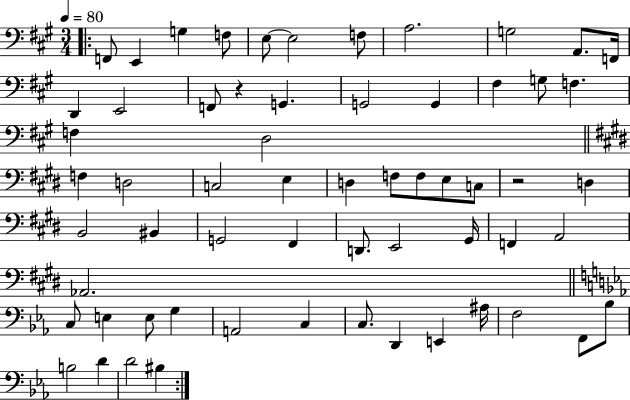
F2/e E2/q G3/q F3/e E3/e E3/h F3/e A3/h. G3/h A2/e. F2/s D2/q E2/h F2/e R/q G2/q. G2/h G2/q F#3/q G3/e F3/q. F3/q D3/h F3/q D3/h C3/h E3/q D3/q F3/e F3/e E3/e C3/e R/h D3/q B2/h B#2/q G2/h F#2/q D2/e. E2/h G#2/s F2/q A2/h Ab2/h. C3/e E3/q E3/e G3/q A2/h C3/q C3/e. D2/q E2/q A#3/s F3/h F2/e Bb3/e B3/h D4/q D4/h B#3/q